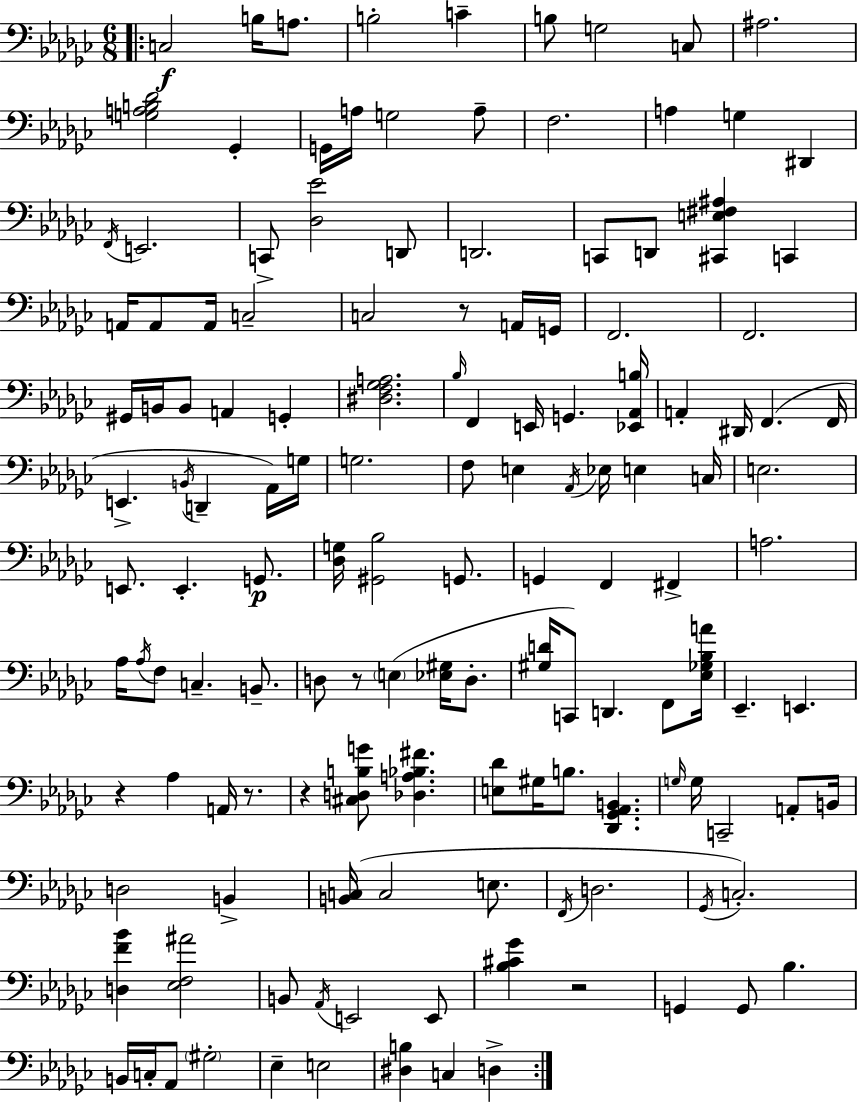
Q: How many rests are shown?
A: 6